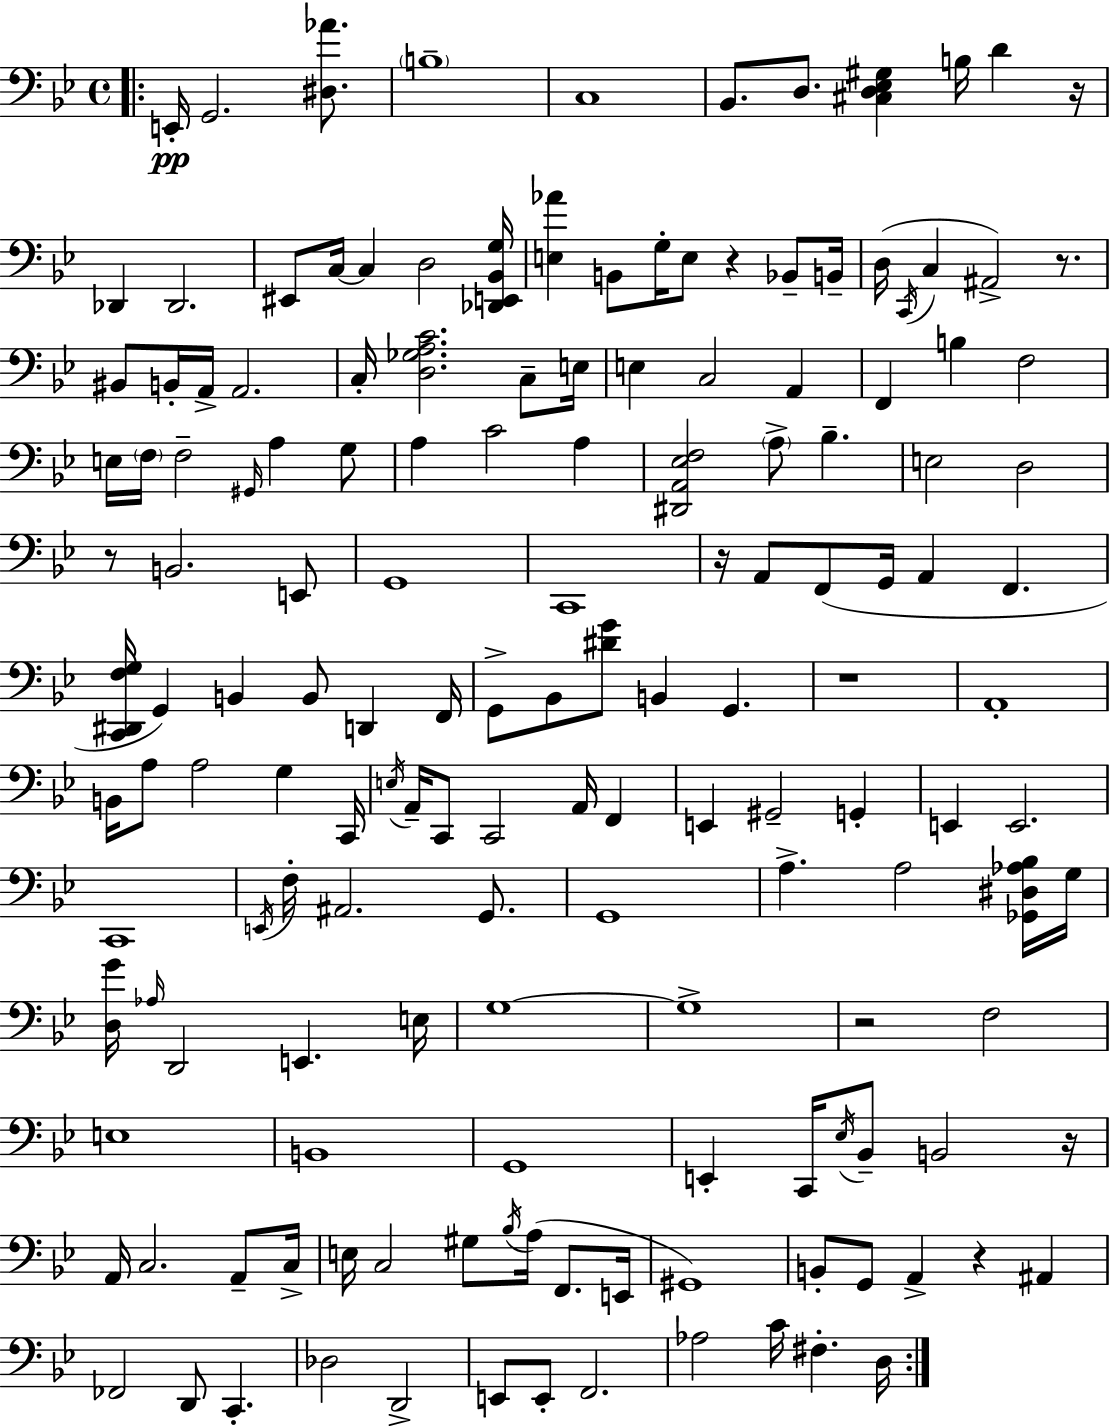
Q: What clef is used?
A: bass